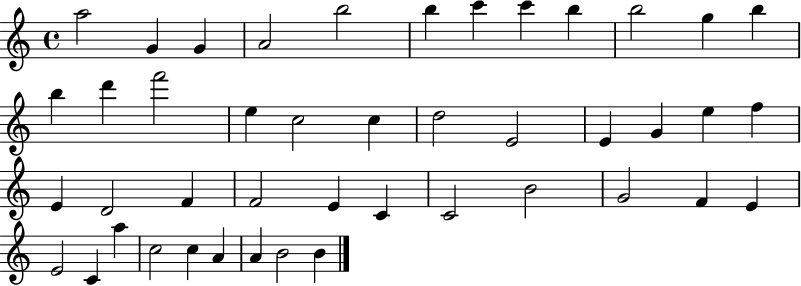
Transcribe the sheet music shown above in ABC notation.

X:1
T:
M:C
L:1/8
K:C
a4 G2 G2 | A4 b4 | b2 c'2 c'2 b2 | b4 g2 b2 |
b2 d'2 f'4 | e2 c4 c2 | d4 E4 | E2 G2 e2 f2 |
E2 D4 F2 | F4 E2 C2 | C4 B4 | G4 F2 E2 |
E4 C2 a2 | c4 c2 A2 | A2 B4 B2 |]